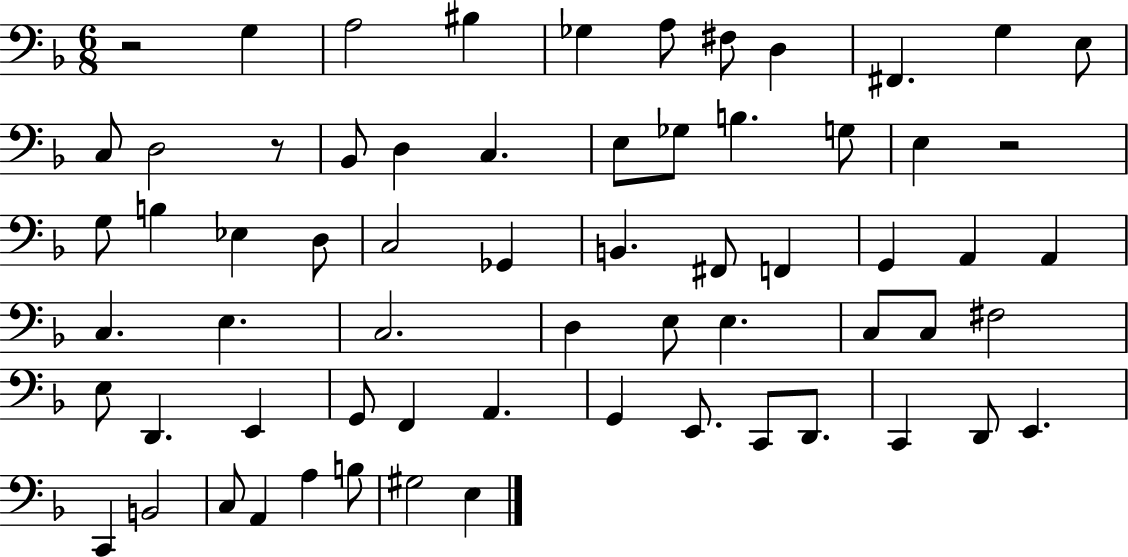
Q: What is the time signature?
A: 6/8